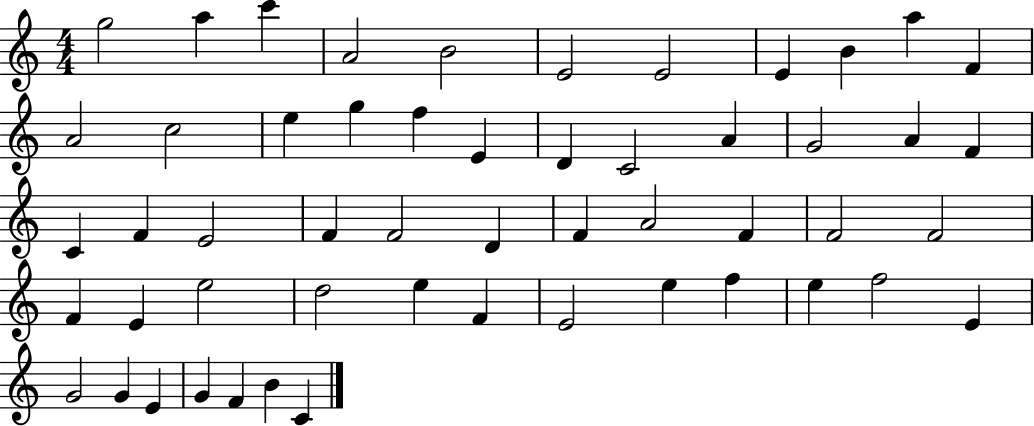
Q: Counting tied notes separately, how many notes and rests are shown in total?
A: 53